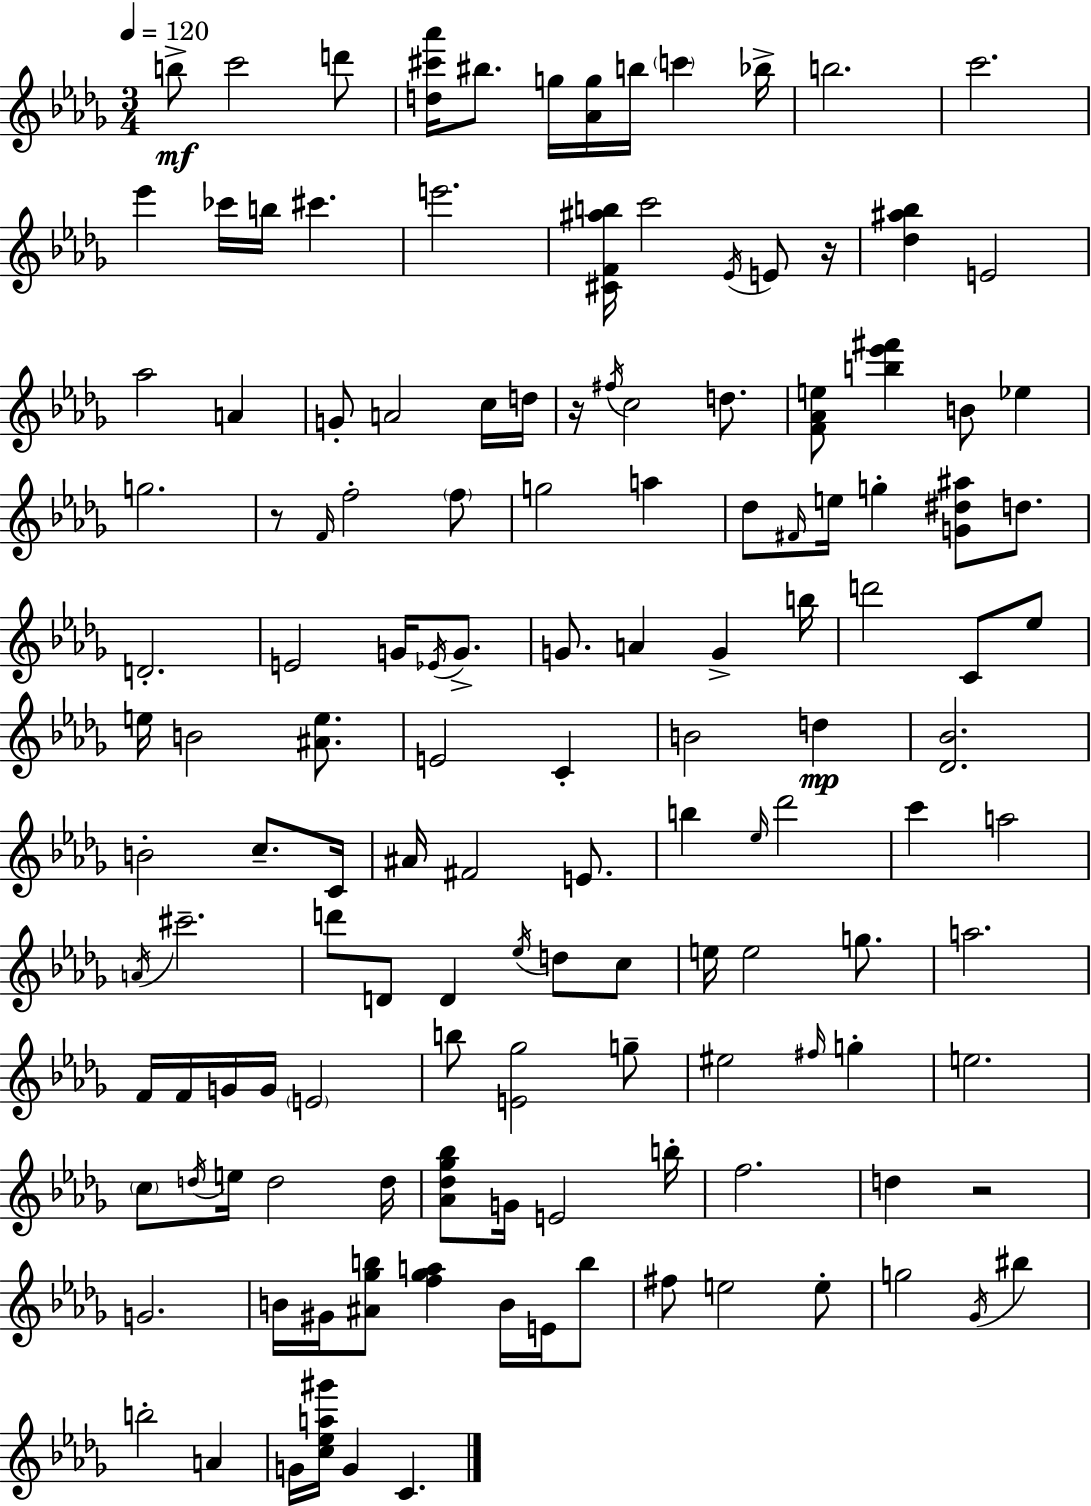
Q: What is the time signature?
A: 3/4